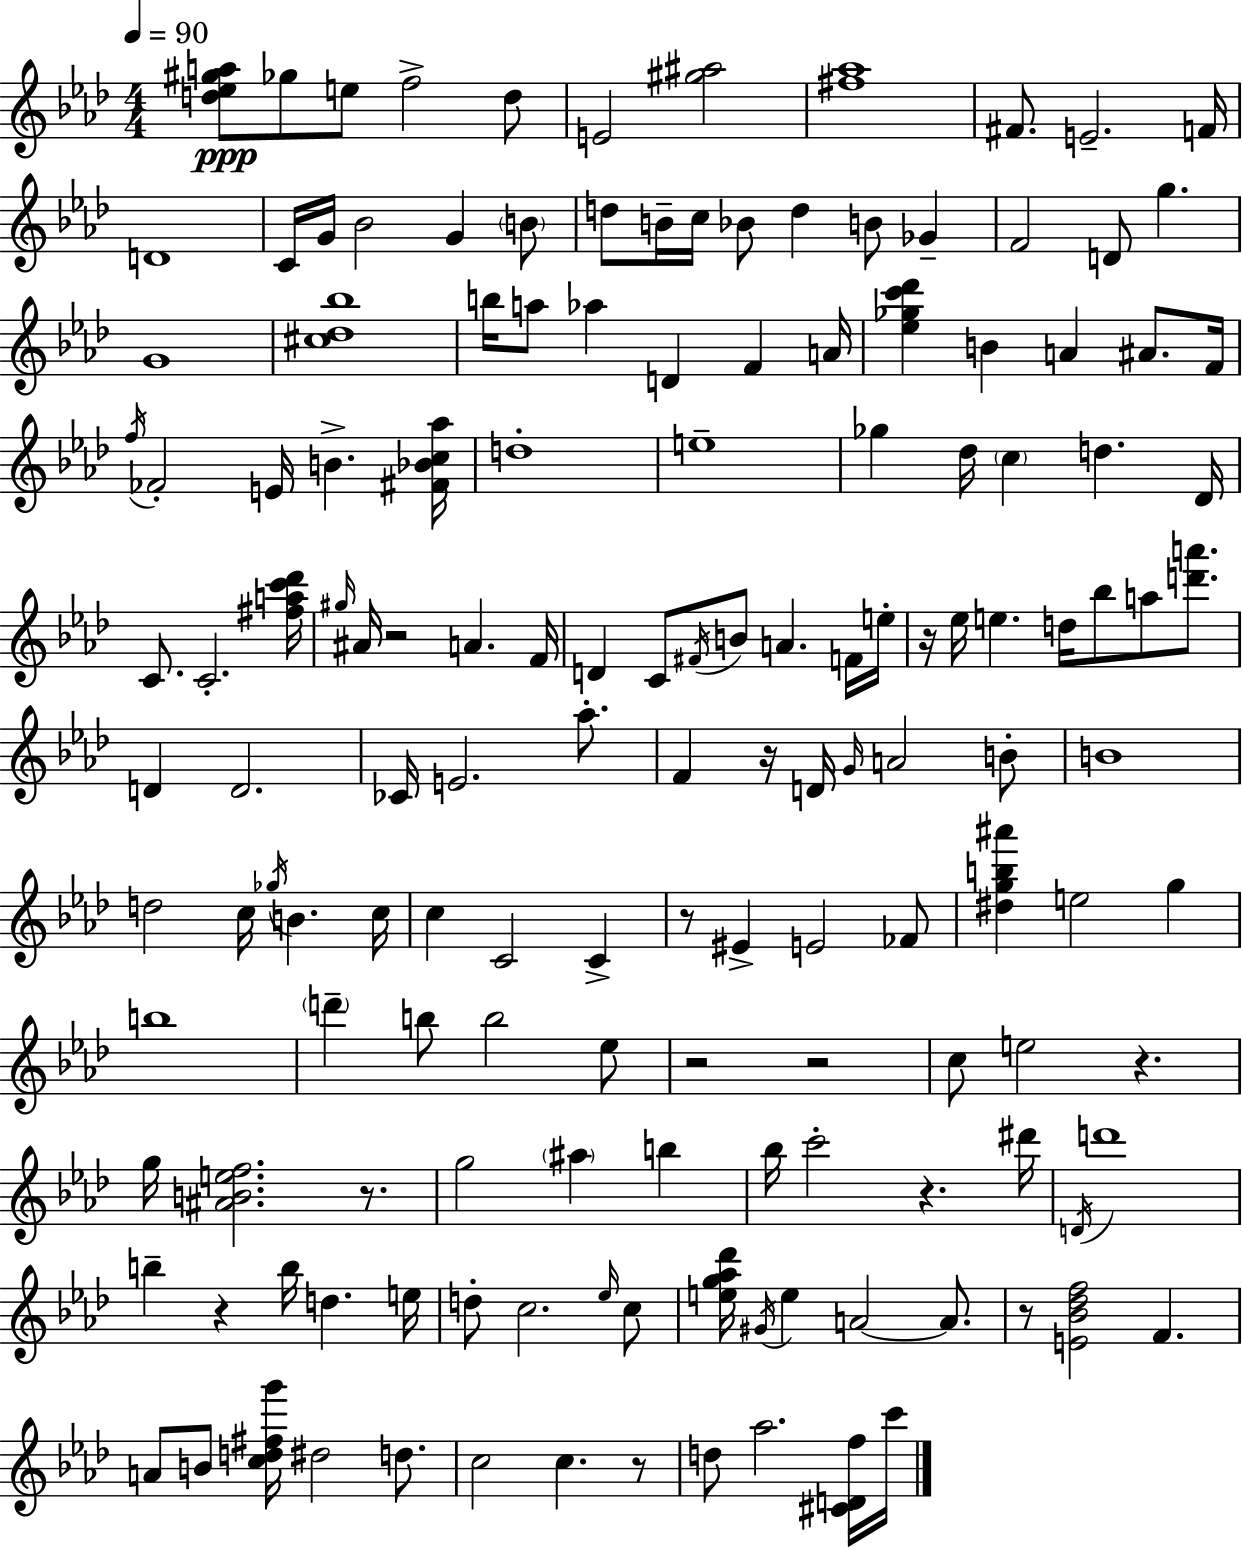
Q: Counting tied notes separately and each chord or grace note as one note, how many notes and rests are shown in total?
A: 152